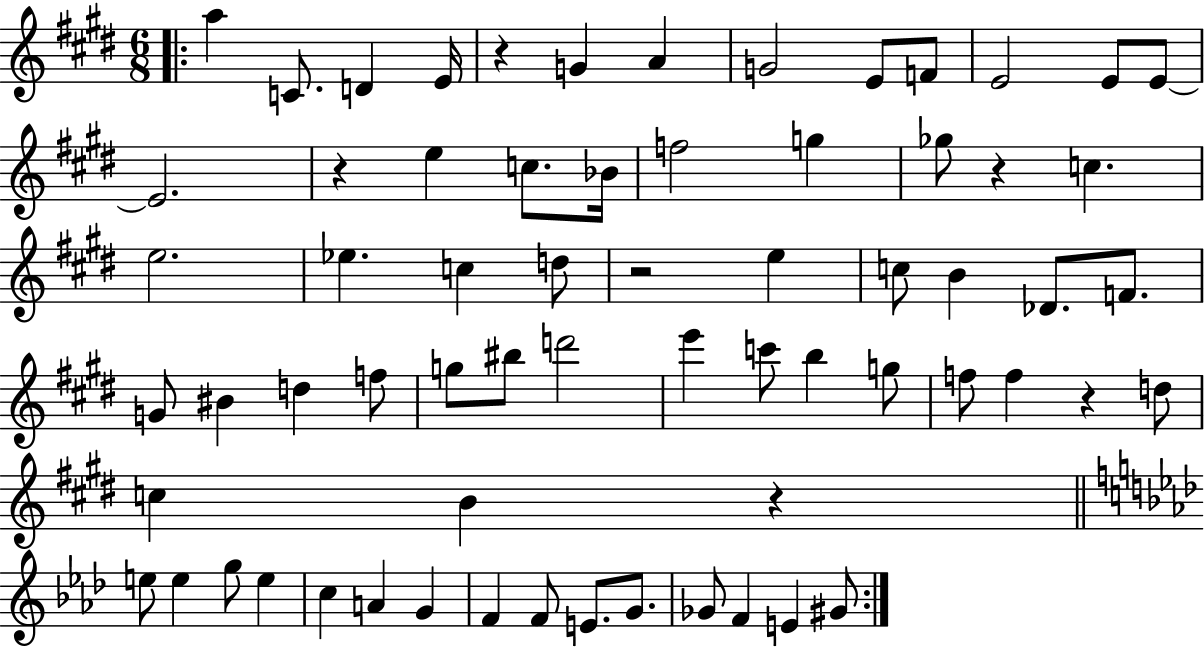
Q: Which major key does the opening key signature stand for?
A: E major